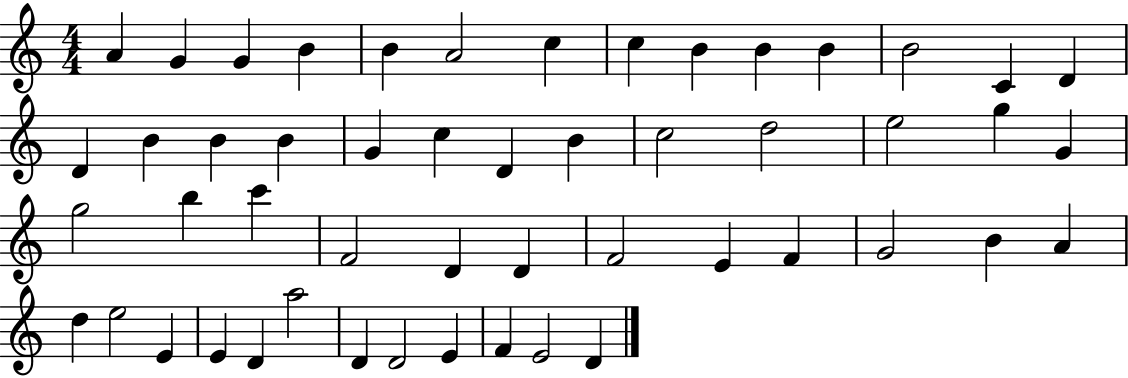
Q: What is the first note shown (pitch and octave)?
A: A4